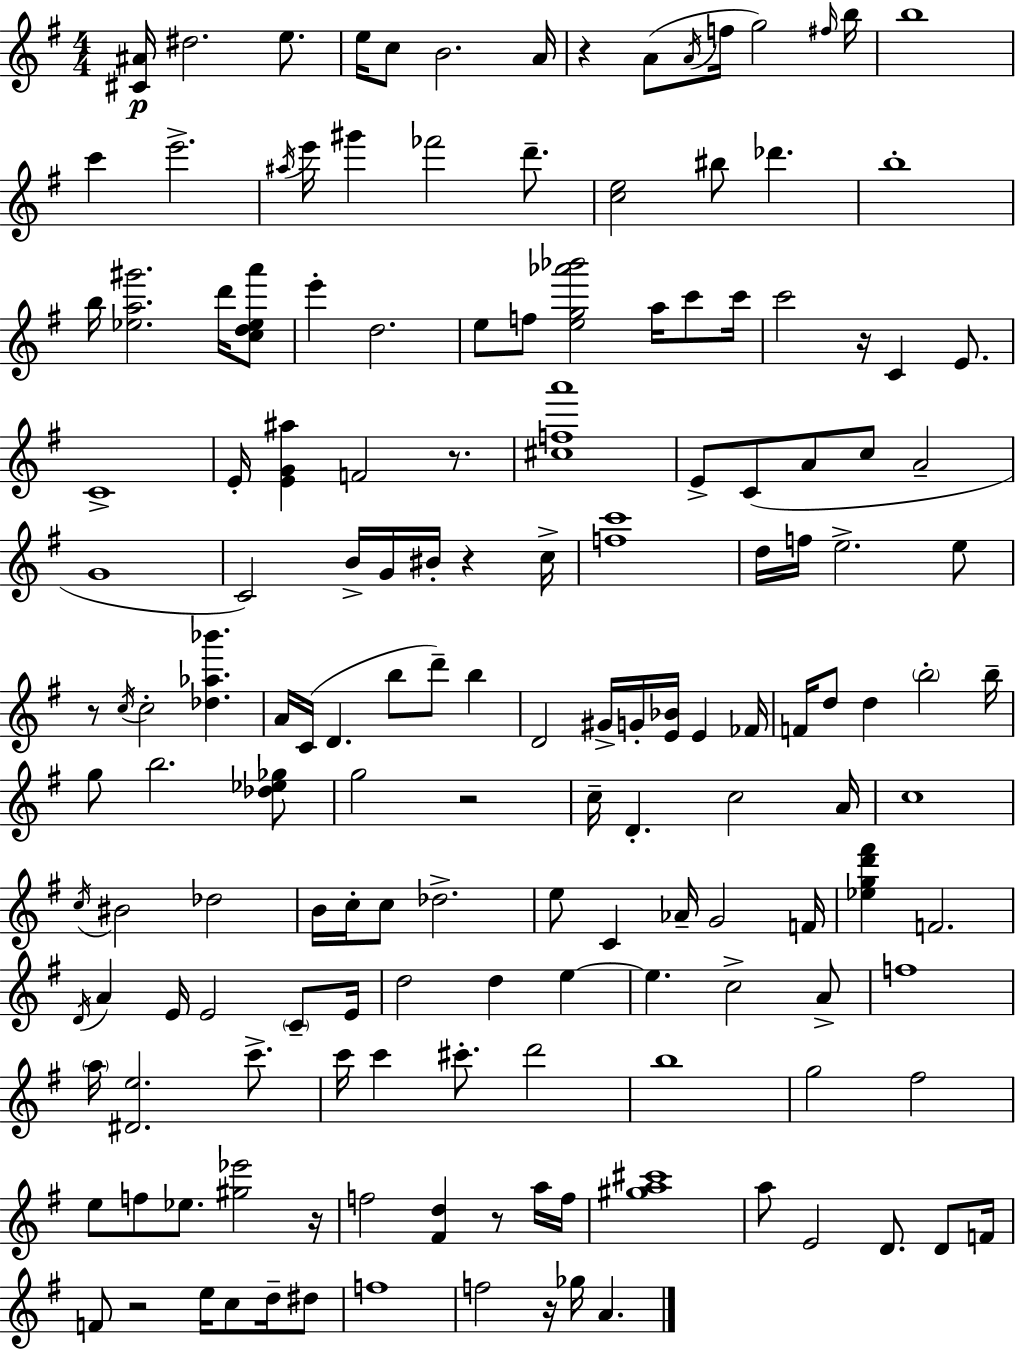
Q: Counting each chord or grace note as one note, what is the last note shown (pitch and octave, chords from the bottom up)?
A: A4